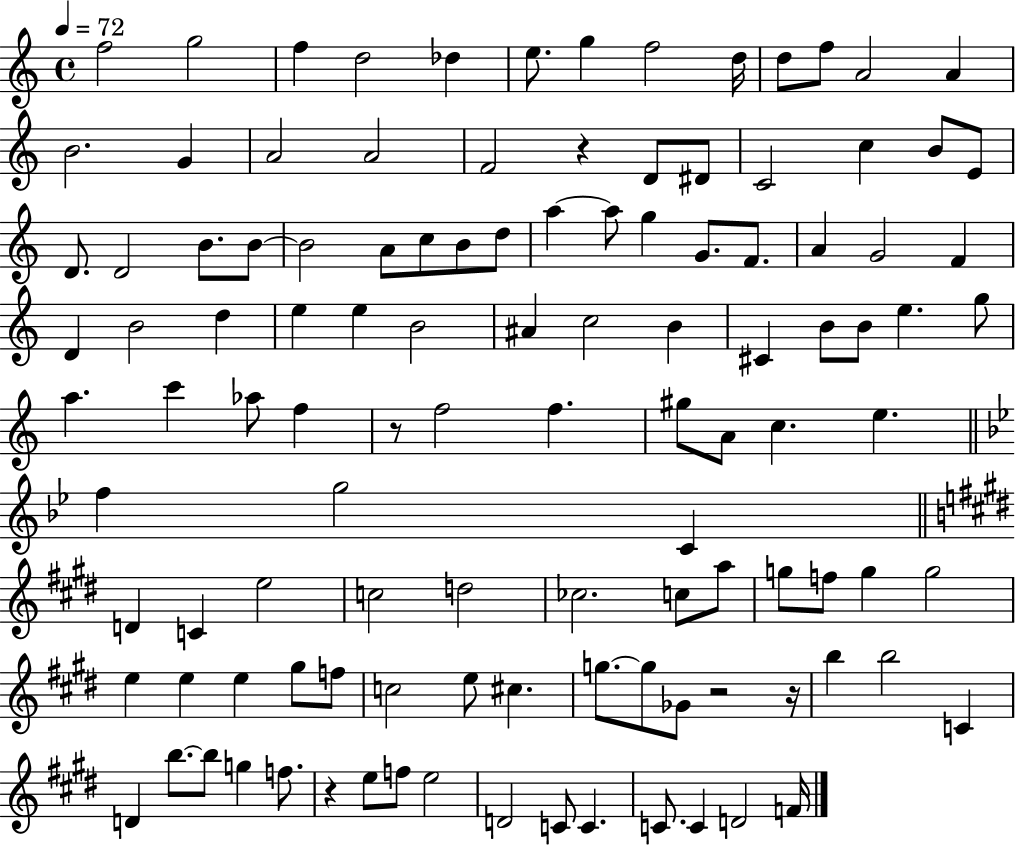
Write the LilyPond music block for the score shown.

{
  \clef treble
  \time 4/4
  \defaultTimeSignature
  \key c \major
  \tempo 4 = 72
  f''2 g''2 | f''4 d''2 des''4 | e''8. g''4 f''2 d''16 | d''8 f''8 a'2 a'4 | \break b'2. g'4 | a'2 a'2 | f'2 r4 d'8 dis'8 | c'2 c''4 b'8 e'8 | \break d'8. d'2 b'8. b'8~ | b'2 a'8 c''8 b'8 d''8 | a''4~ a''8 g''4 g'8. f'8. | a'4 g'2 f'4 | \break d'4 b'2 d''4 | e''4 e''4 b'2 | ais'4 c''2 b'4 | cis'4 b'8 b'8 e''4. g''8 | \break a''4. c'''4 aes''8 f''4 | r8 f''2 f''4. | gis''8 a'8 c''4. e''4. | \bar "||" \break \key bes \major f''4 g''2 c'4 | \bar "||" \break \key e \major d'4 c'4 e''2 | c''2 d''2 | ces''2. c''8 a''8 | g''8 f''8 g''4 g''2 | \break e''4 e''4 e''4 gis''8 f''8 | c''2 e''8 cis''4. | g''8.~ g''8 ges'8 r2 r16 | b''4 b''2 c'4 | \break d'4 b''8.~ b''8 g''4 f''8. | r4 e''8 f''8 e''2 | d'2 c'8 c'4. | c'8. c'4 d'2 f'16 | \break \bar "|."
}